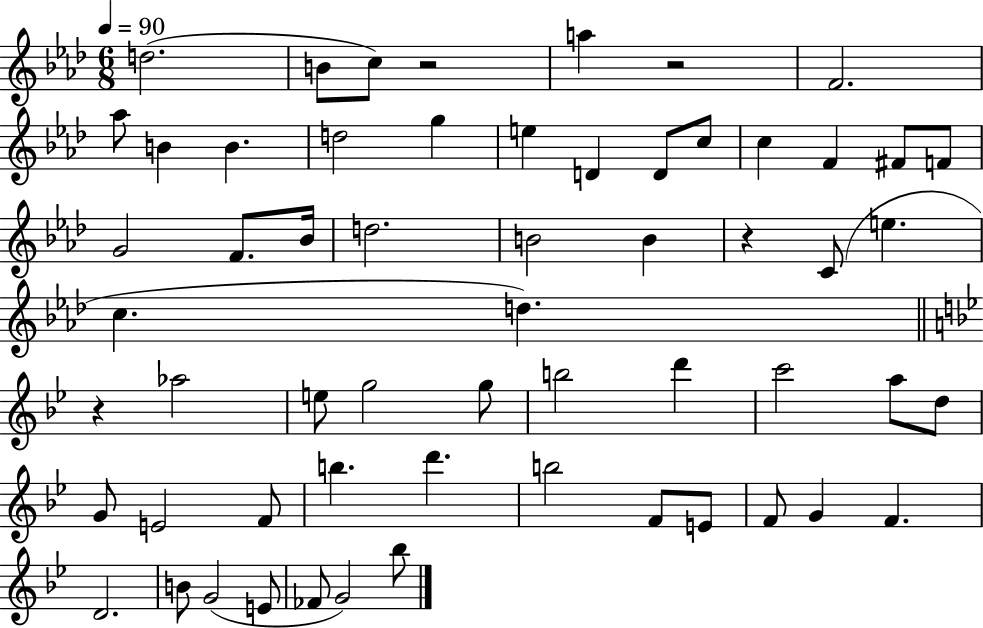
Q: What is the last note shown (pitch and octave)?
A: Bb5